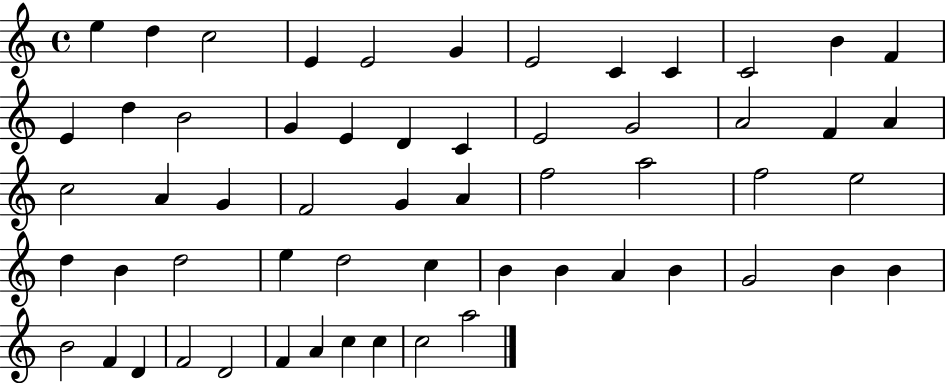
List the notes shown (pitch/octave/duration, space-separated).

E5/q D5/q C5/h E4/q E4/h G4/q E4/h C4/q C4/q C4/h B4/q F4/q E4/q D5/q B4/h G4/q E4/q D4/q C4/q E4/h G4/h A4/h F4/q A4/q C5/h A4/q G4/q F4/h G4/q A4/q F5/h A5/h F5/h E5/h D5/q B4/q D5/h E5/q D5/h C5/q B4/q B4/q A4/q B4/q G4/h B4/q B4/q B4/h F4/q D4/q F4/h D4/h F4/q A4/q C5/q C5/q C5/h A5/h